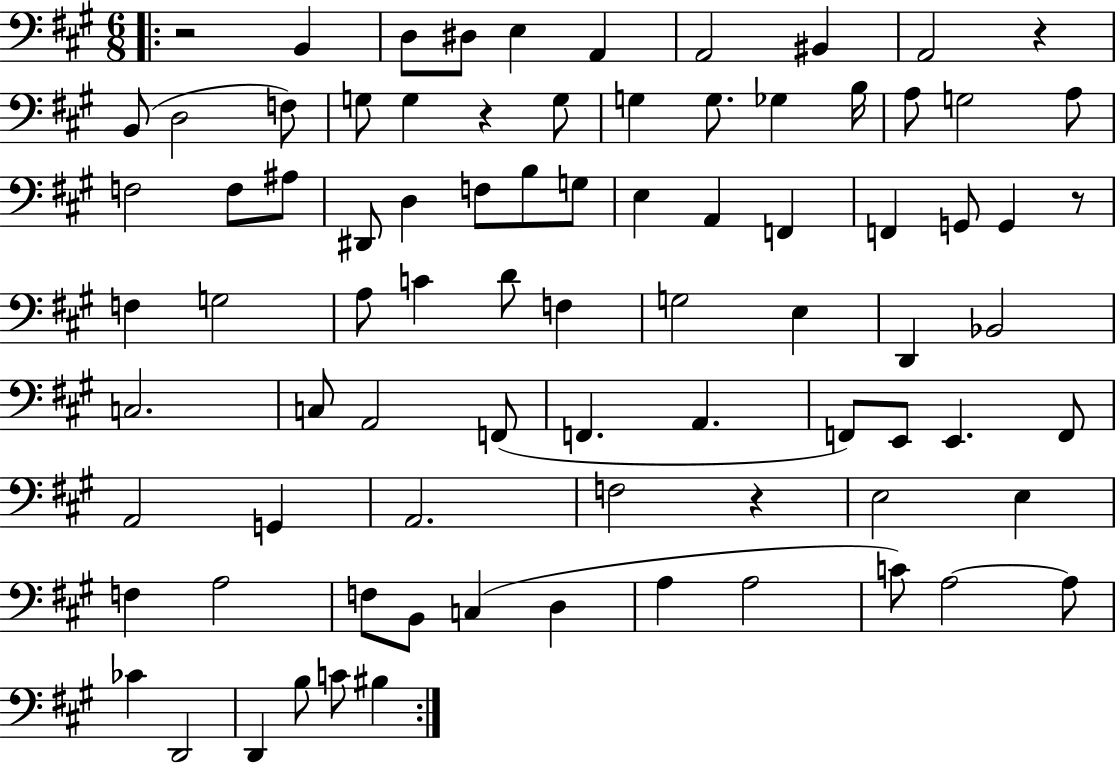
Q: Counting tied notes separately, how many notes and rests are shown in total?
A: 83